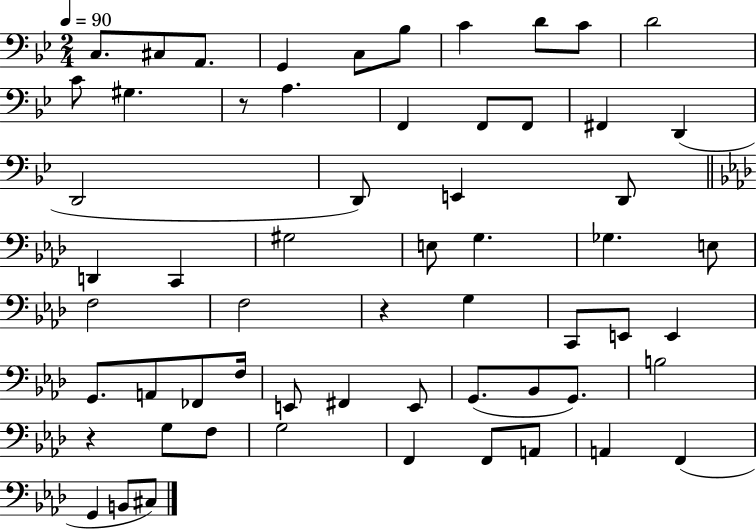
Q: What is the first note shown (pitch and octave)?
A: C3